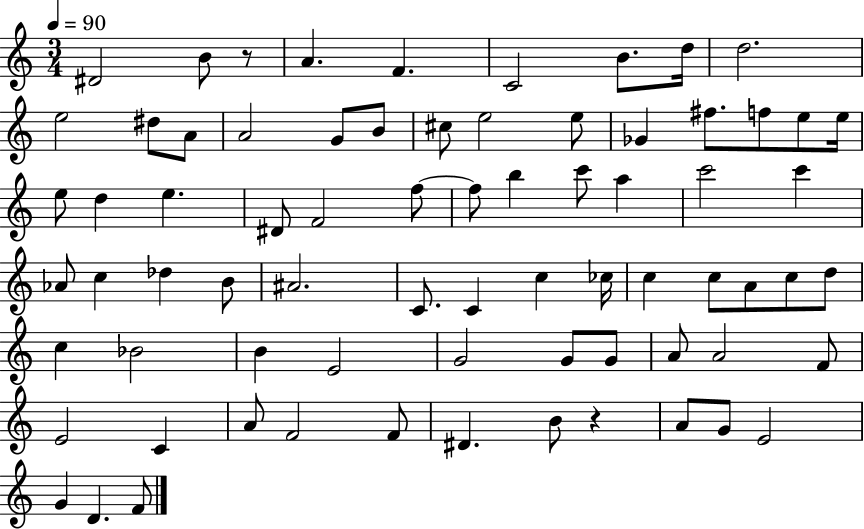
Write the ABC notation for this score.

X:1
T:
M:3/4
L:1/8
Q:1/4=90
K:C
^D4 B z | A3 F3 | C4 B3/2 d/2 | d6 |
e4 ^d A | A4 G B | ^c e4 e | _G2 ^f3/2 =f e e/2 |
e d2 e3 | ^D F4 f- | f b2 c' a2 | c'4 c'2 |
_A c2 _d2 B | ^A6 | C3/2 C2 c2 _c/2 | c2 c A c d |
c2 _B4 | B2 E4 | G4 G G | A A4 F |
E4 C2 | A F4 F | ^D3 B z2 | A G E4 |
G2 D3 F |]